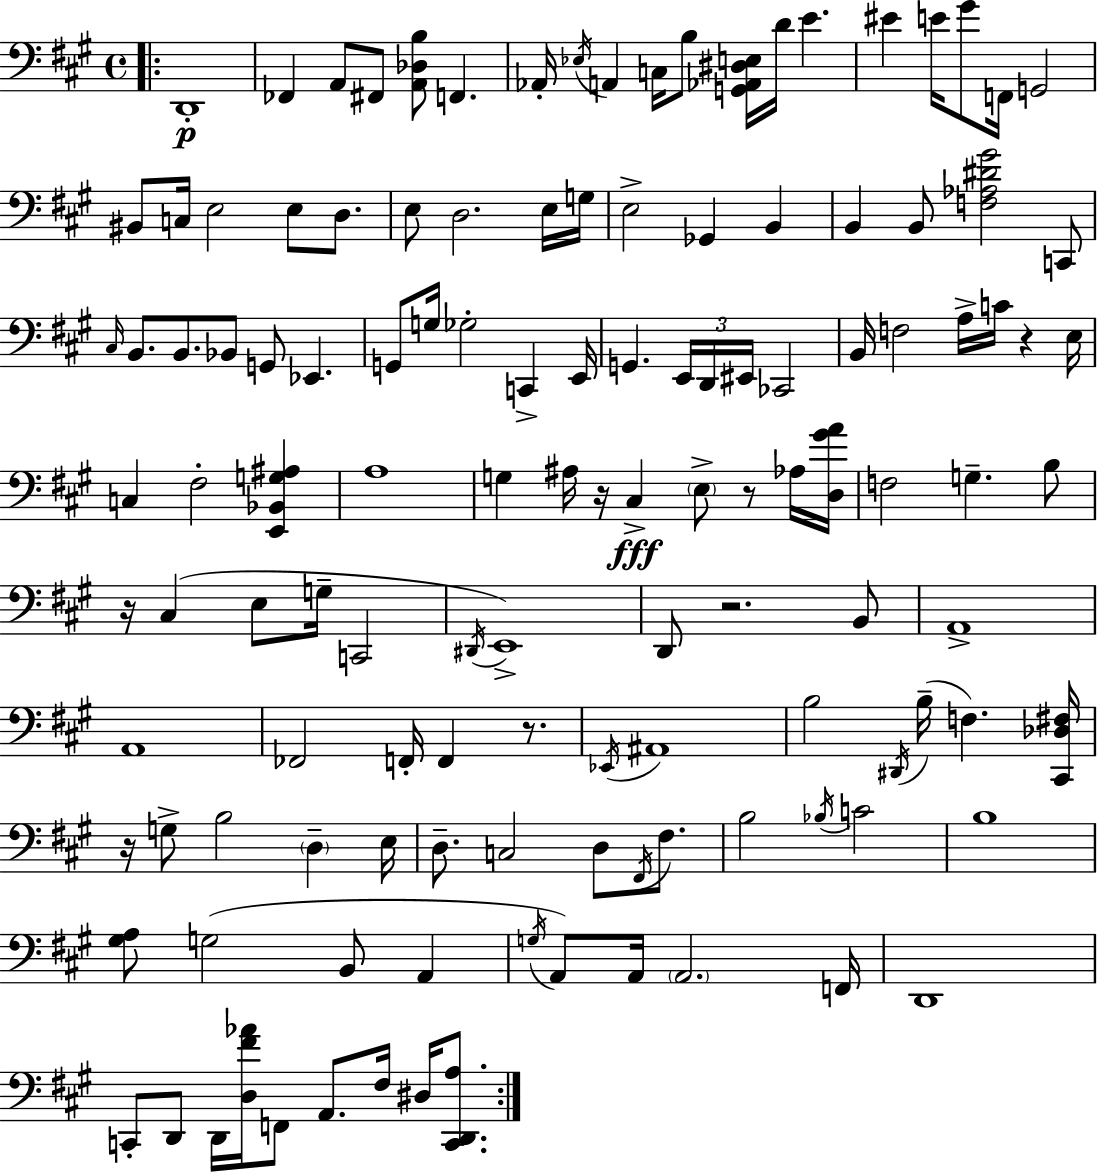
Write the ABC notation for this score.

X:1
T:
M:C
L:1/8
K:A clef=bass
|: !p!.D,,8 | _F,,2 A,, ^F,, [A,,_D,B,] =F,,3 | ._A,,/2 {/_E,/2} =A,,2 =C,/2 B, [=G,,_A,,^D,=E,]/2 =D/2 =E3 | ^E2 =E/2 G =F,,/2 =G,,4 |
^B,, =C,/2 E,4 E, D,3/2 | E, D,6 E,/2 =G,/2 | !accent!E,4 _G,,2 B,,2 | B,,2 B,, [=F,_A,^DG]4 =C,, |
{C,/2} B,,3/2 B,,3/2 _B,, =G,, _E,,3 | =G,, =G,/2 ._G,4 !accent!=C,,2 E,,/2 | =G,,3 (3E,,/2 D,,/2 ^E,,/2 _C,,4 | B,,/2 =F,4 !accent!A,/2 =C/2 z2 E,/2 |
=C,2 .F,4 [E,,_B,,=G,^A,]2 | A,8 | =G,2 ^A,/2 z/2 !fff!!accent!C,2 !accent!E, z _A,/2 [D,^G=A]/2 | =F,4 !tenuto!=G,3 B, |
z/2 (C,2 E, !tenuto!=G,/2 =C,,4 | {/^D,,/2} !accent!E,,8) | D,, z6 B,, | !accent!A,,8 |
A,,8 | _F,,4 .=F,,/2 =F,,2 z3/2 | {/_E,,/2} ^A,,8 | B,4 {/^D,,/2} (!tenuto!B,/2 =F,3) [C,,_D,^F,]/2 |
z/2 !accent!=G, B,4 !tenuto!D,2 E,/2 | !tenuto!D,3/2 =C,4 D, {/F,,/2} F,3/2 | B,4 {/_B,/2} =C4 | B,8 |
[G,A,] (=G,4 B,, A,,2 | {/=G,/2} A,,) A,,/2 A,,6 =F,,/2 | D,,8 | .=C,, D,, D,,/2 [D,F_A]/2 =F,, =A,,3/2 ^F,/2 ^D,/2 [=C,,=D,,=A,]3/2 :|